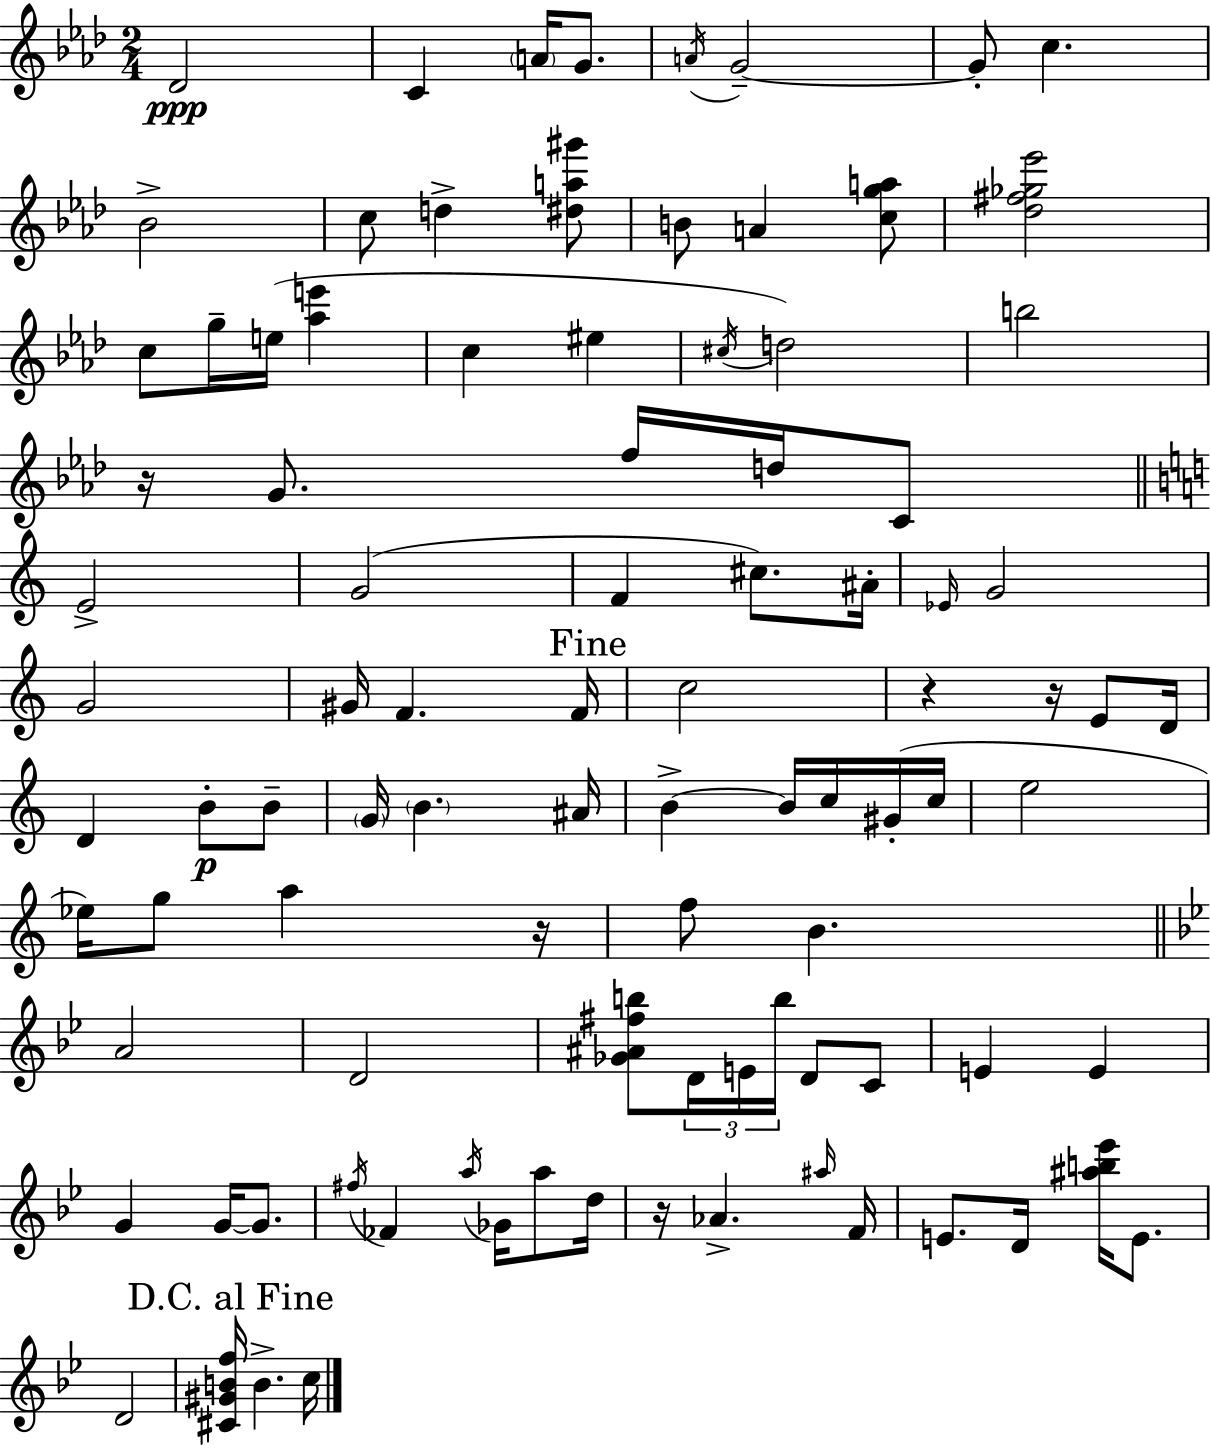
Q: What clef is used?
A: treble